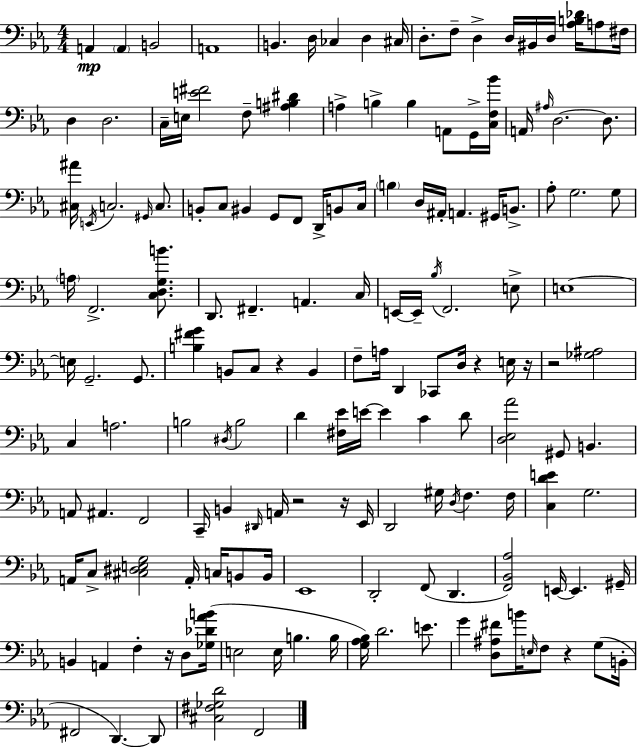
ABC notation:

X:1
T:
M:4/4
L:1/8
K:Cm clef=bass
!mp!=A,,2 =A,,2 =B,,4 | =A,,8 | =B,,3 D,/2 _C,2 D,2 ^C,/2 | .D,3/2 !tenuto!F, !accent!D,2 D,/2 ^B,,/2 D,/2 [A,=B,_D]/2 =A, ^F,/2 |
D,2 D,6 | !tenuto!C,/2 =E,/2 [=E^F]4 !tenuto!=F, [^A,=B,^D]2 | !accent!=A,2 !accent!=B,2 =B,2 =A,, !accent!G,,/2 [C,F,_B]/2 | =A,,/2 {^A,/2} D,6- D,3/2 |
[^C,^A]/2 {/=E,,/2} =C,6 {^G,,/2} =C,3/2 | .=B,, C, ^B,,2 G,, F,, !accent!D,,/2 =B,, C,/2 | =B,2 D,/2 .^A,,/2 =A,,3 ^G,,/2 !accent!=B,,3/2 | .A, G,6 G, |
=A,/2 !accent!F,,6 [C,D,G,=B]3/2 | D,,3/2 !tenuto!^F,,3 =A,,3 C,/2 | =E,,/2- !tenuto!=E,,/2 {/B,/2} F,,6 !accent!=E, | =E,8- |
=E,/2 !tenuto!G,,6 G,,3/2 | [=B,^FG]2 =B,, C, z2 =B,,2 | !tenuto!F, =A,/2 D,,2 _C,, D,/2 z2 =E,/2 z/2 | z4 [_G,^A,]4 |
C,2 =A,6 | =B,4 {/^D,/2} =B,4 | D2 [^F,E]/2 =E/2- =E2 C2 D | [D,E,A]4 ^G,, =B,,3 |
=A,, ^A,,3 F,,4 | !tenuto!C,,/2 =B,,2 {^D,,/2} =A,,/2 z4 z/2 E,,/2 | D,,4 ^G,/2 {/D,/2} F,3 F,/2 | [C,D=E]2 G,6 |
=A,,/2 !accent!C, [^C,^D,=E,G,]4 .=A,,/2 =C,/2 =B,, =B,,/2 | E,,8 | .D,,4 (F,, D,,3 | [F,,B,,A,]4) =E,,/2- =E,,3 !tenuto!^G,,/2 |
=B,,2 =A,,2 .F,2 z/2 D, ([_G,_D_A=B]/2 | =E,4 =E,/2 =B,3 =B,/2 | [G,A,B,]/2) D6 =E3/2 | G2 [D,^A,^F] =B/2 {=E,/2} =F, z2 (G, .=B,,/2 |
^F,,4 D,,3-) D,, | [^C,^F,_G,D]4 =F,,4 |]